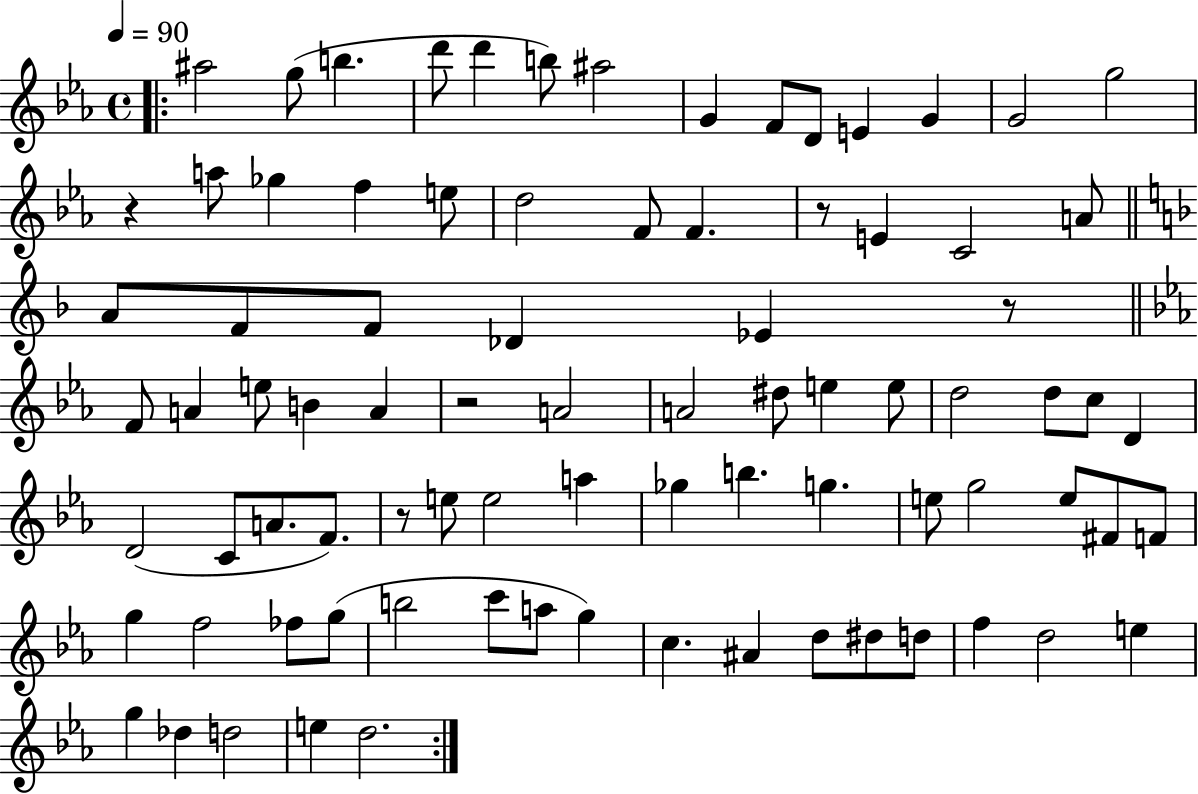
{
  \clef treble
  \time 4/4
  \defaultTimeSignature
  \key ees \major
  \tempo 4 = 90
  \repeat volta 2 { \bar ".|:" ais''2 g''8( b''4. | d'''8 d'''4 b''8) ais''2 | g'4 f'8 d'8 e'4 g'4 | g'2 g''2 | \break r4 a''8 ges''4 f''4 e''8 | d''2 f'8 f'4. | r8 e'4 c'2 a'8 | \bar "||" \break \key d \minor a'8 f'8 f'8 des'4 ees'4 r8 | \bar "||" \break \key ees \major f'8 a'4 e''8 b'4 a'4 | r2 a'2 | a'2 dis''8 e''4 e''8 | d''2 d''8 c''8 d'4 | \break d'2( c'8 a'8. f'8.) | r8 e''8 e''2 a''4 | ges''4 b''4. g''4. | e''8 g''2 e''8 fis'8 f'8 | \break g''4 f''2 fes''8 g''8( | b''2 c'''8 a''8 g''4) | c''4. ais'4 d''8 dis''8 d''8 | f''4 d''2 e''4 | \break g''4 des''4 d''2 | e''4 d''2. | }
}